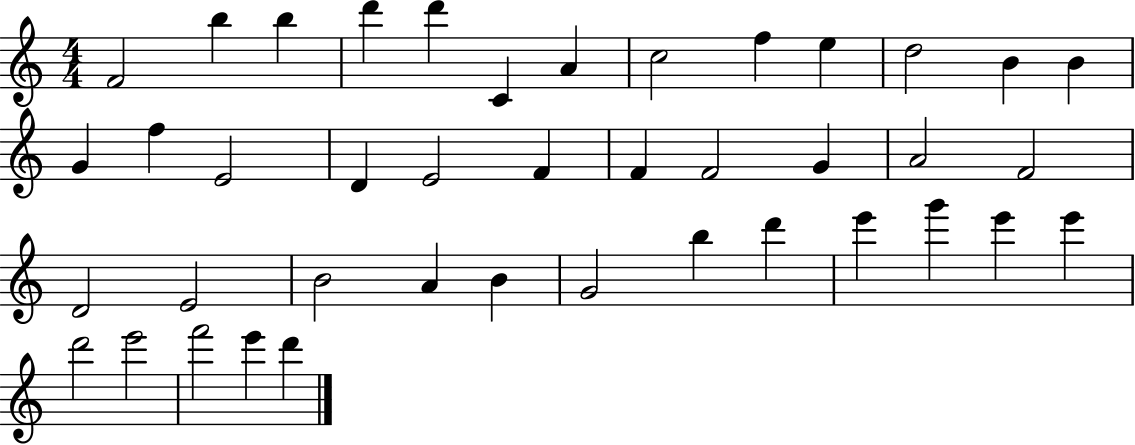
F4/h B5/q B5/q D6/q D6/q C4/q A4/q C5/h F5/q E5/q D5/h B4/q B4/q G4/q F5/q E4/h D4/q E4/h F4/q F4/q F4/h G4/q A4/h F4/h D4/h E4/h B4/h A4/q B4/q G4/h B5/q D6/q E6/q G6/q E6/q E6/q D6/h E6/h F6/h E6/q D6/q